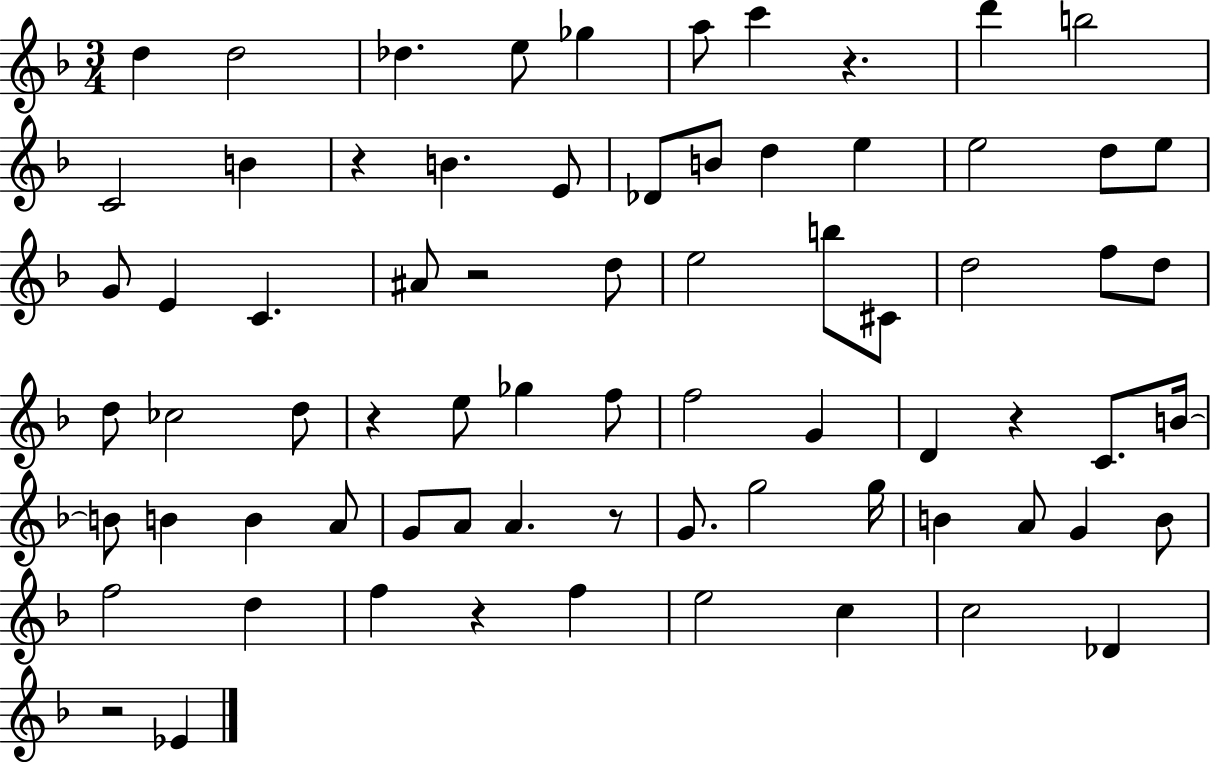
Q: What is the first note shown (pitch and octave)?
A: D5